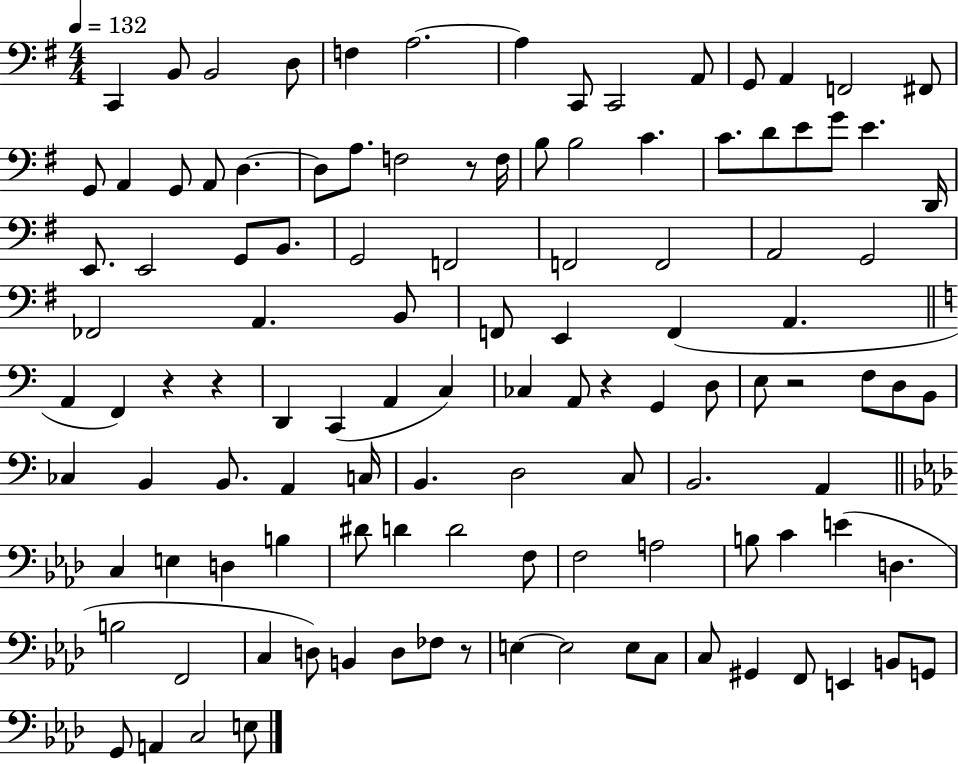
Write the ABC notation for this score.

X:1
T:
M:4/4
L:1/8
Q:1/4=132
K:G clef=bass
C,,2 B,, B,,4 D, | =F,2 A,6- | A,2 C,, C,,4 A,, | G,, A,,2 =F,,4 ^F,, |
G,, A,,2 G,, A,, D,3- | D, A,3/2 =F,4 z =F,/2 | B, B,4 C3 | C3/2 D E G E3 D,,/2 |
E,,3/2 E,,4 G,, B,,3/2 | G,,4 =F,,4 | =F,,4 =F,,4 | A,,4 G,,4 |
_F,,4 A,,3 B,, | =F,, E,,2 (=F,,2 A,,3 ||
K:Am clef=bass
A,,2 F,,2) z2 z2 | D,,2 (C,,2 A,,2 C,2) | _C,2 A,, z2 G,,2 D, | E, z4 F, D, B,, |
_C,2 B,,2 B,,3/2 A,,2 =C,/2 | B,,3 D,4 C, | B,,6 A,,2 ||
K:Ab clef=bass
C,2 =E,2 =D,2 =B,2 | ^D =D2 =D4 F, | F,4 =A,4 | =B, C2 (=E2 =D,3 |
=B,4 F,,4 | C,2 =D,) =B,,2 =D, _F, z | =E,2- =E,4 =E, C, | C, ^G,,2 F,, =E,,2 =B,, =G,, |
G,, =A,,2 C,4 =E, |]